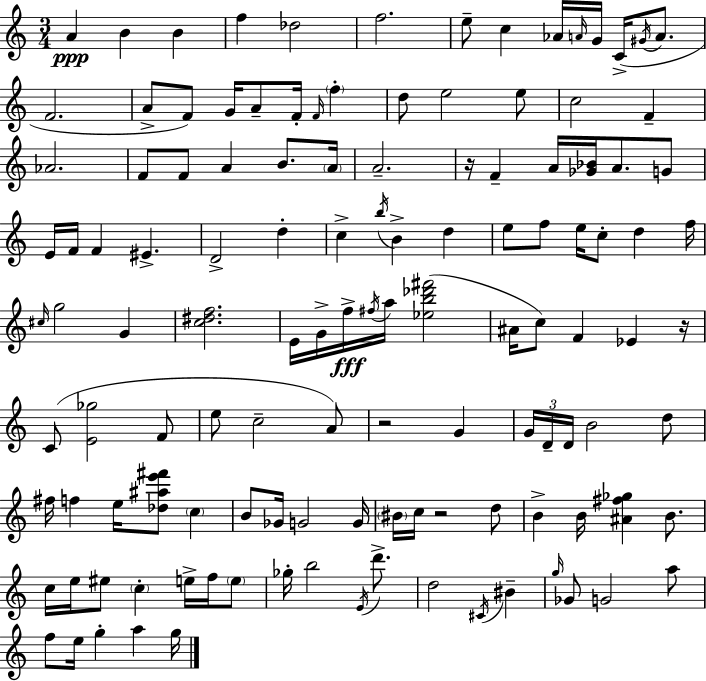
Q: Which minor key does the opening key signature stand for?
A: A minor